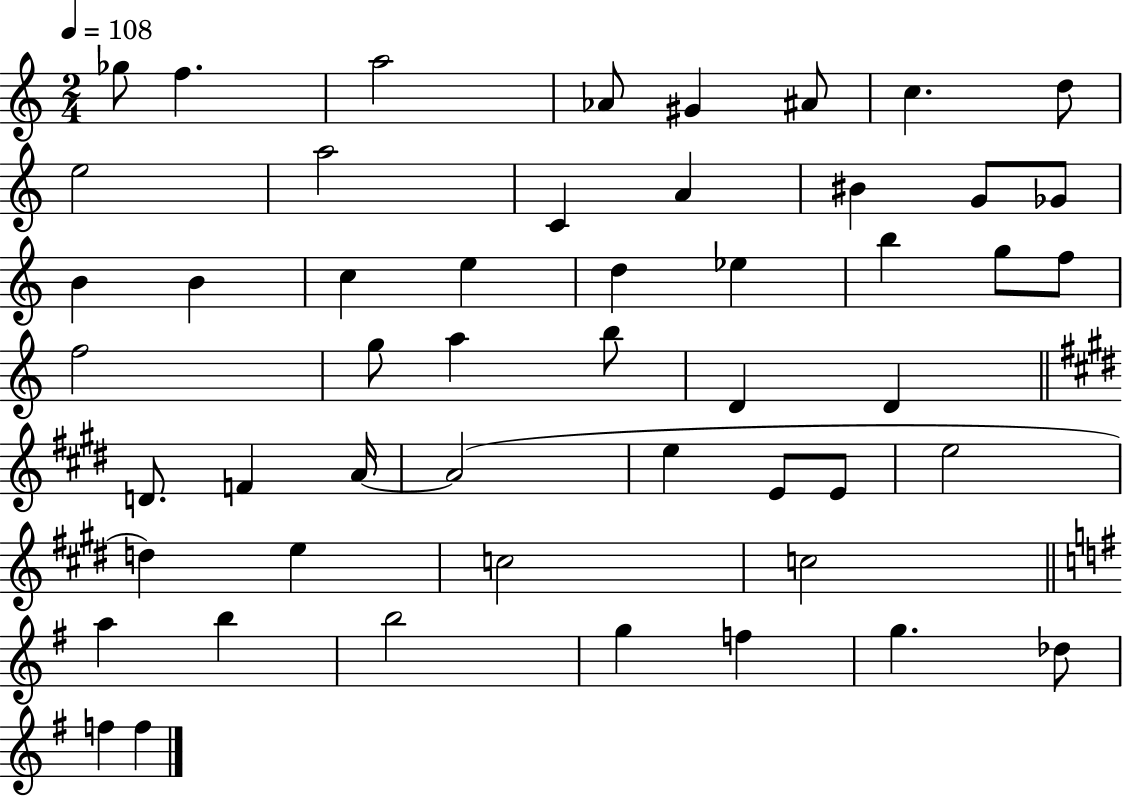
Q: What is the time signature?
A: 2/4